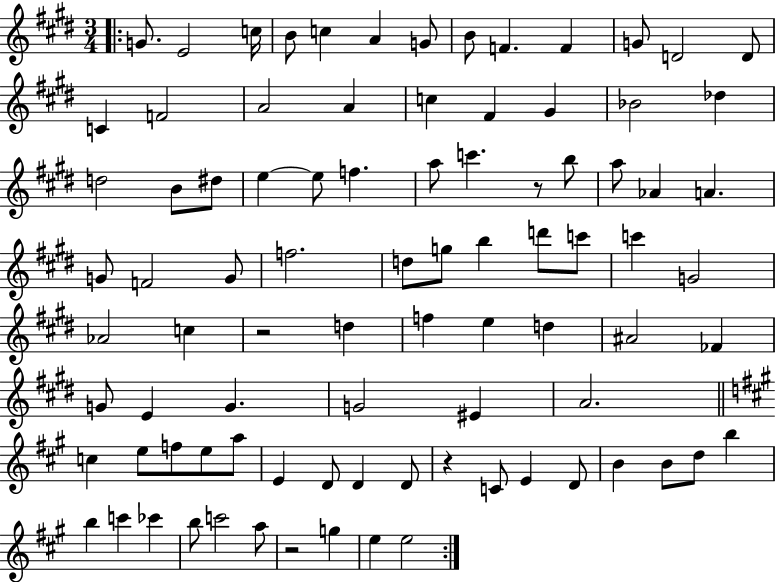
G4/e. E4/h C5/s B4/e C5/q A4/q G4/e B4/e F4/q. F4/q G4/e D4/h D4/e C4/q F4/h A4/h A4/q C5/q F#4/q G#4/q Bb4/h Db5/q D5/h B4/e D#5/e E5/q E5/e F5/q. A5/e C6/q. R/e B5/e A5/e Ab4/q A4/q. G4/e F4/h G4/e F5/h. D5/e G5/e B5/q D6/e C6/e C6/q G4/h Ab4/h C5/q R/h D5/q F5/q E5/q D5/q A#4/h Fb4/q G4/e E4/q G4/q. G4/h E#4/q A4/h. C5/q E5/e F5/e E5/e A5/e E4/q D4/e D4/q D4/e R/q C4/e E4/q D4/e B4/q B4/e D5/e B5/q B5/q C6/q Cb6/q B5/e C6/h A5/e R/h G5/q E5/q E5/h